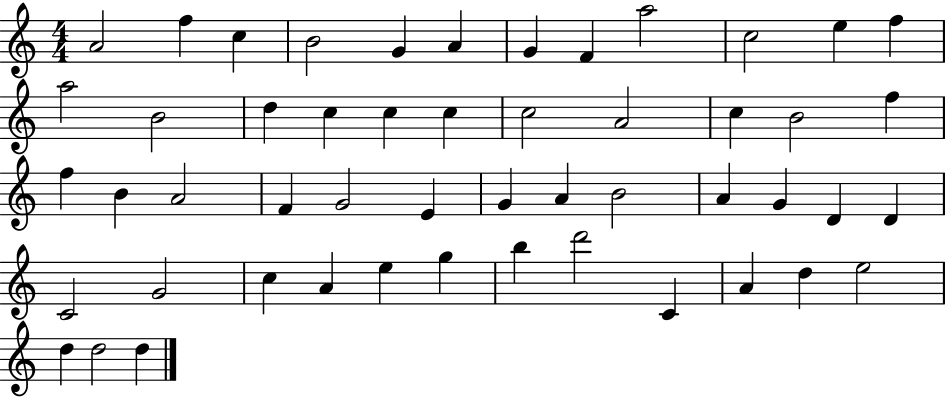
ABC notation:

X:1
T:
M:4/4
L:1/8
K:C
A4 f2 c2 | B4 G2 A2 | G2 F2 a4 | c4 e2 f2 |
a4 B4 | d2 c2 c2 c2 | c4 A4 | c2 B4 f2 |
f2 B2 A4 | F2 G4 E2 | G2 A2 B4 | A2 G2 D2 D2 |
C4 G4 | c2 A2 e2 g2 | b2 d'4 C2 | A2 d2 e4 |
d2 d4 d2 |]